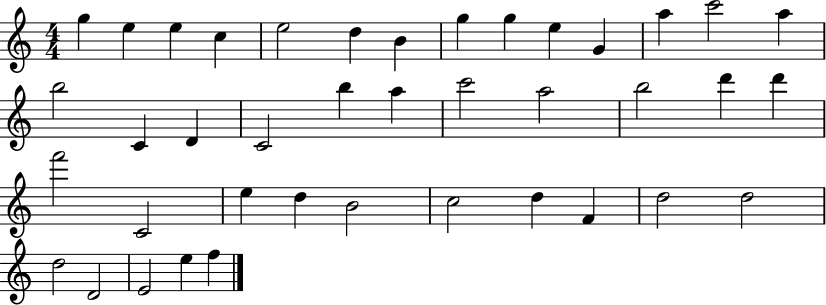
G5/q E5/q E5/q C5/q E5/h D5/q B4/q G5/q G5/q E5/q G4/q A5/q C6/h A5/q B5/h C4/q D4/q C4/h B5/q A5/q C6/h A5/h B5/h D6/q D6/q F6/h C4/h E5/q D5/q B4/h C5/h D5/q F4/q D5/h D5/h D5/h D4/h E4/h E5/q F5/q